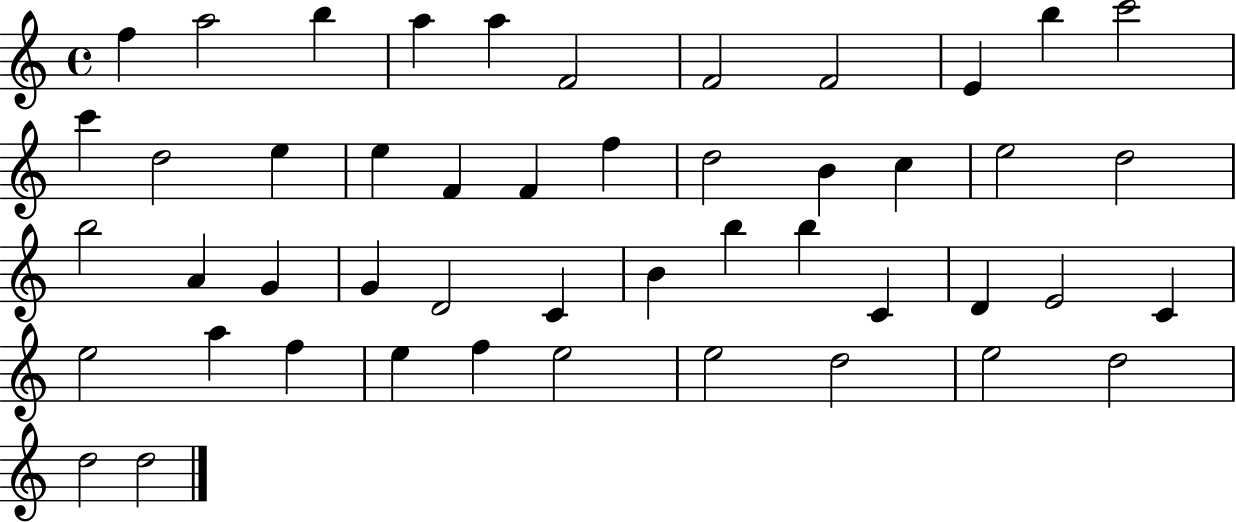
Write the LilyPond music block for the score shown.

{
  \clef treble
  \time 4/4
  \defaultTimeSignature
  \key c \major
  f''4 a''2 b''4 | a''4 a''4 f'2 | f'2 f'2 | e'4 b''4 c'''2 | \break c'''4 d''2 e''4 | e''4 f'4 f'4 f''4 | d''2 b'4 c''4 | e''2 d''2 | \break b''2 a'4 g'4 | g'4 d'2 c'4 | b'4 b''4 b''4 c'4 | d'4 e'2 c'4 | \break e''2 a''4 f''4 | e''4 f''4 e''2 | e''2 d''2 | e''2 d''2 | \break d''2 d''2 | \bar "|."
}